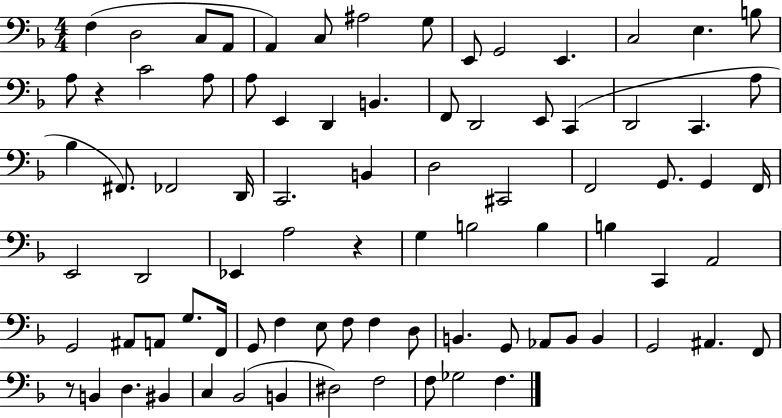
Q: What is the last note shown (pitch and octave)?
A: F3